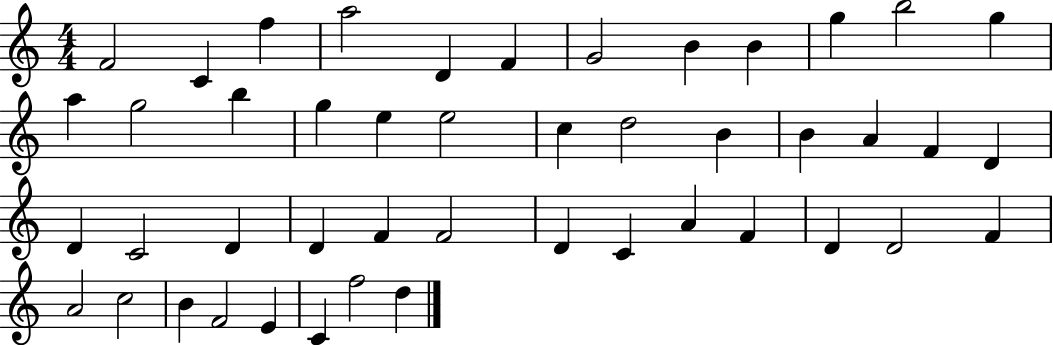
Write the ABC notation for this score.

X:1
T:
M:4/4
L:1/8
K:C
F4 C2 f2 | a4 D2 F2 | G4 B2 B2 | g2 b4 g2 |
a2 g4 b2 | g2 e2 e4 | c2 d4 B2 | B2 A2 F2 D2 |
D2 C4 D2 | D2 F2 F4 | D2 C2 A2 F2 | D2 D4 F2 |
A4 c4 | B2 F4 E2 | C2 f4 d2 |]